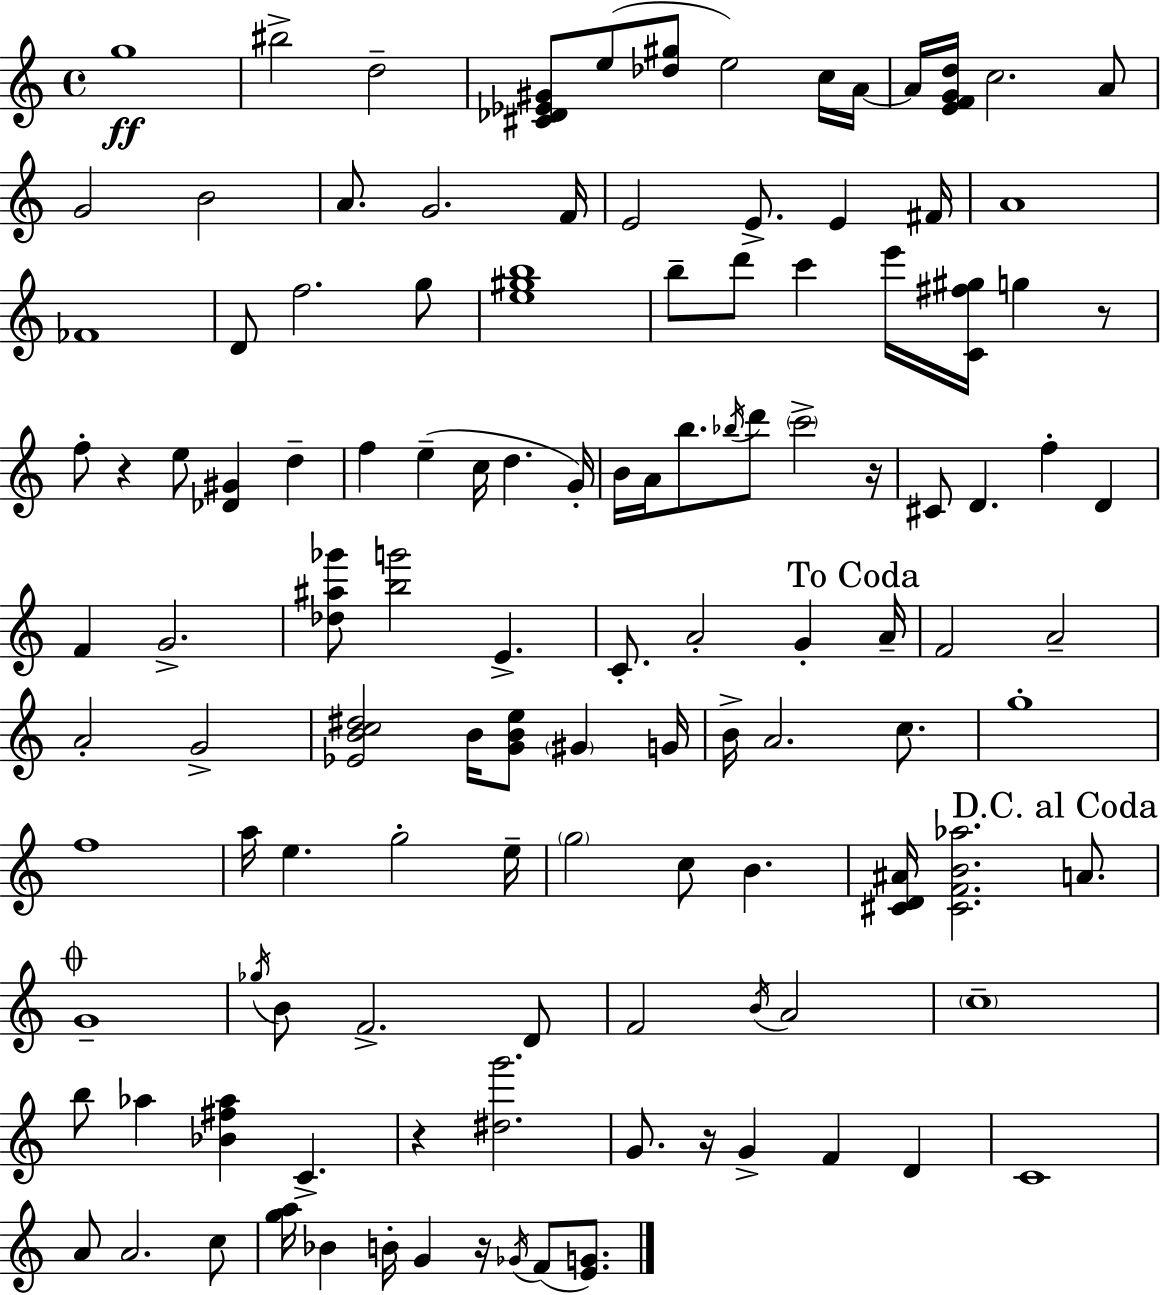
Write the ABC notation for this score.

X:1
T:
M:C
L:1/8
K:C
!ff!g8 | !accent!^b4 !tenuto!d4 | [^C_D_E^G] (=e [_d^g] =e4) =c/2 A/2- | A/2 [EFGd]/2 c6 A |
G4 B4 | A3/2 G6 F/2 | E4 !accent!E3/2 E2 ^F/2 | A8 |
_F8 | D f6 g | [e^gb]8 | !tenuto!b d' c'2 e'/2 [C^f^g]/2 =g2 z |
.f z2 e [_D^G]2 !tenuto!=d2 | f2 (!tenuto!e2 c/2 d3 .G/2) | B/2 A/2 b3/2 {/_b/2} d' !accent!c'4 z/2 | ^C D3 .f2 D2 |
F2 !accent!G6 | [_d^a_g'] [b=g']4 !accent!E3 | .C3/2 .A4 .G2 !tenuto!A/2 "^To Coda"| F4 !tenuto!A4 |
.A4 !accent!G4 | [_EBc^d]4 B/2 [GB=e] ^G2 =G/2 | !accent!B/2 A6 c3/2 | .g8 |
f8 | a/2 e3 .g4 !tenuto!e/2 | g4 c B3 | [^CD^A]/2 [^CFB_a]6 =A3/2 "^D.C. al Coda"|
!coda!!tenuto!G8 | {/_g/2} B !accent!F6 D | F4 {/B/2} A4 | !tenuto!c8 |
b _a2 [_B^f_a]2 !accent!C3 | z2 [^dg']6 | G3/2 z/2 !accent!G2 F2 D2 | C8 |
A A6 c | [ga]/2 _B2 .=B/2 G2 z/2 {/_G/2} (F [E=G]3/2) |]